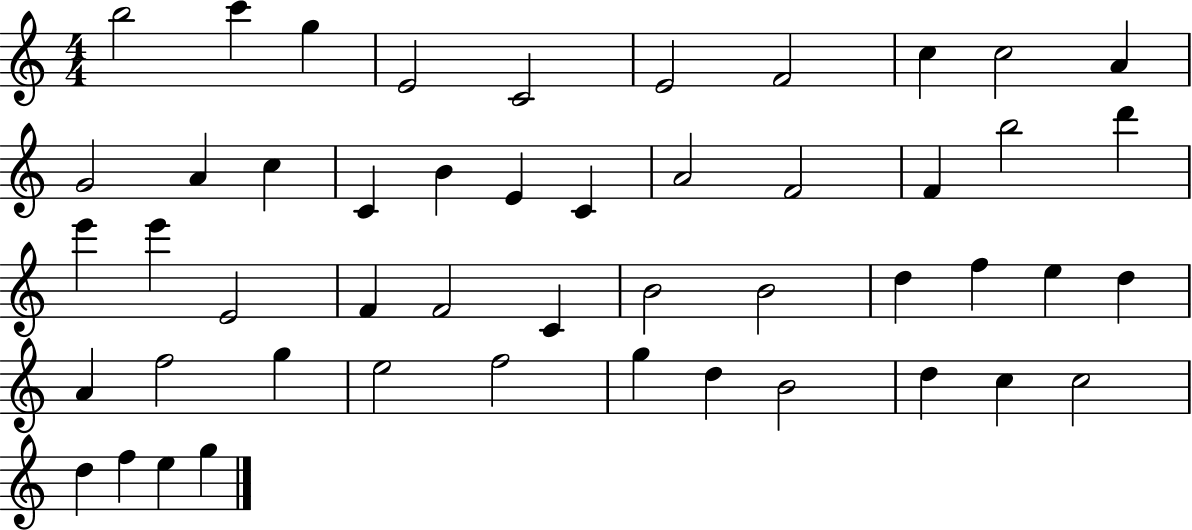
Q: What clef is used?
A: treble